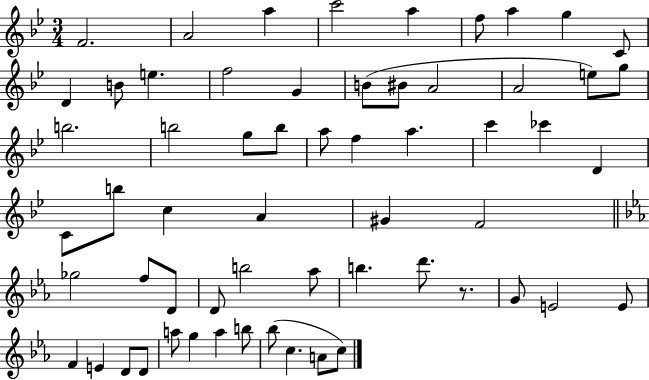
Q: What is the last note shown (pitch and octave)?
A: C5